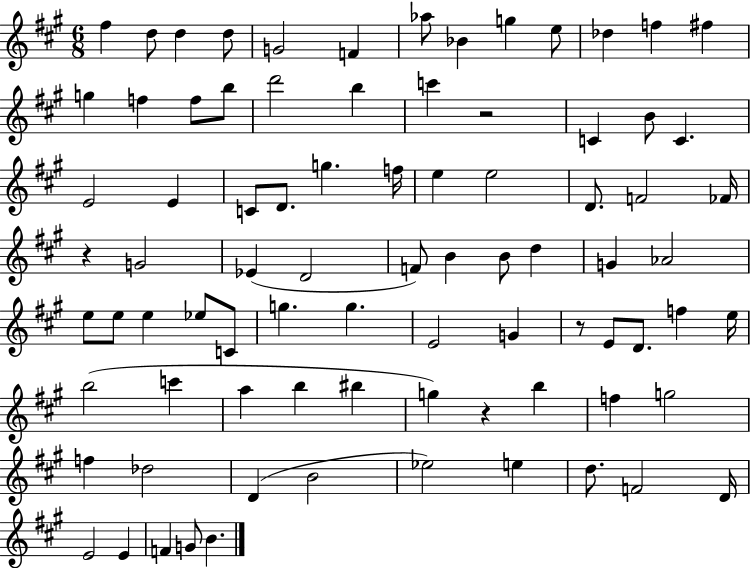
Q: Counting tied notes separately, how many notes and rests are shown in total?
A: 83